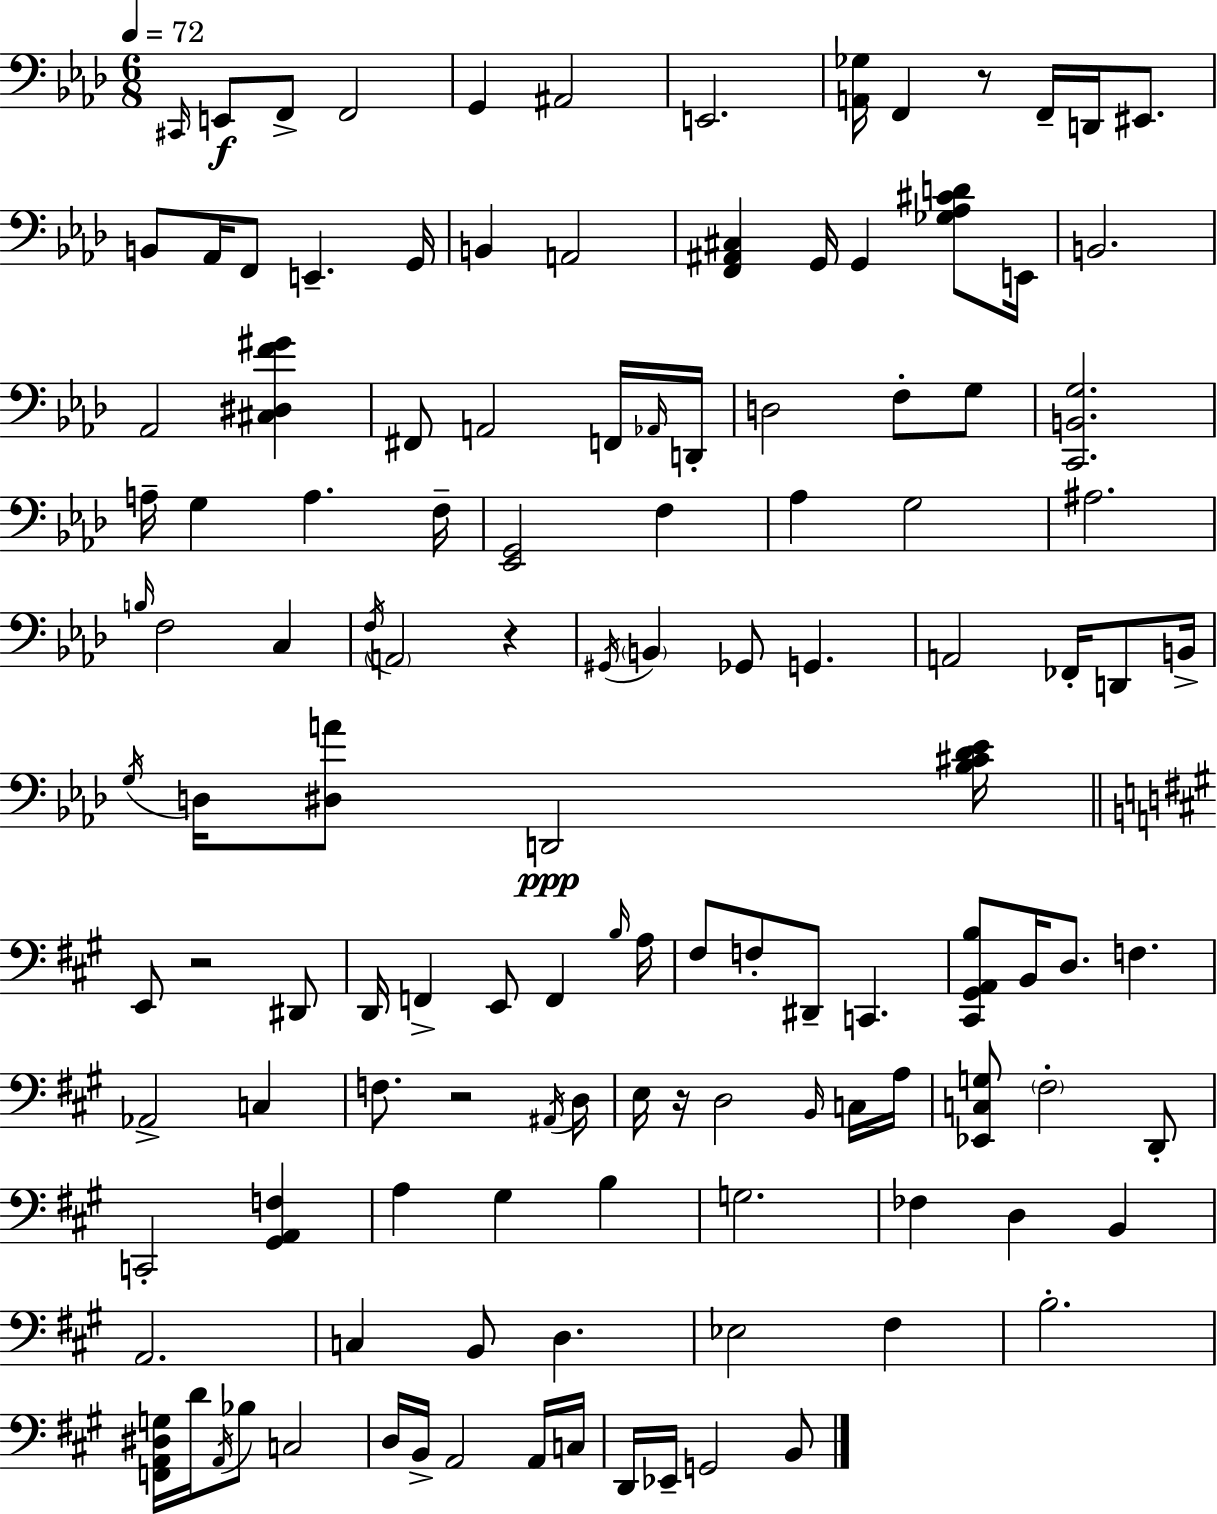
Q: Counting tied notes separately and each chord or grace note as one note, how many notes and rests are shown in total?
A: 127